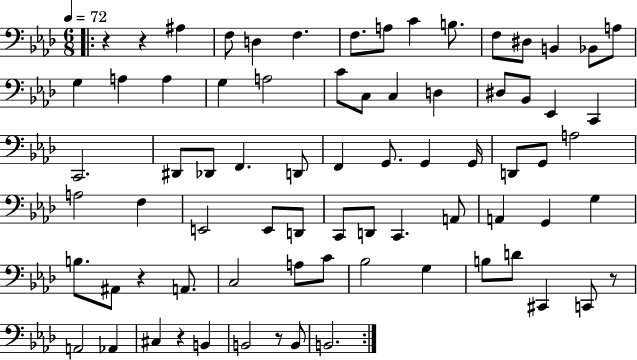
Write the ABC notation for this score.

X:1
T:
M:6/8
L:1/8
Q:1/4=72
K:Ab clef=bass
|: z2 z2 ^A,2 | F, =D,2 F,3 | F,3/2 =A, C2 =B,3/2 | F, ^D, =B,,2 _B,, =A, |
G,2 =A,2 =A,2 | G,2 =A,4 | C C, C,2 =D,2 | ^D, B,, E,,2 C,,2 |
C,,6 | ^D,, _D,, F,,3 =D,, | F,,2 G,,3/2 G,,2 G,,/2 | =D,, G,, =A,4 |
=A,4 F,2 | =E,,4 =E,, =D,, | C,, =D,, C,,3 =A,, | =A,,2 G,,2 G,2 |
=B,3/2 ^A,, z2 =A,,3/2 | C,4 =A, C | B,4 G,2 | =B, =D ^C,,2 =C,, z |
=A,,4 _A,,2 | ^C,2 z2 =B,,2 | =B,,4 z =B,, | =B,,6 :|